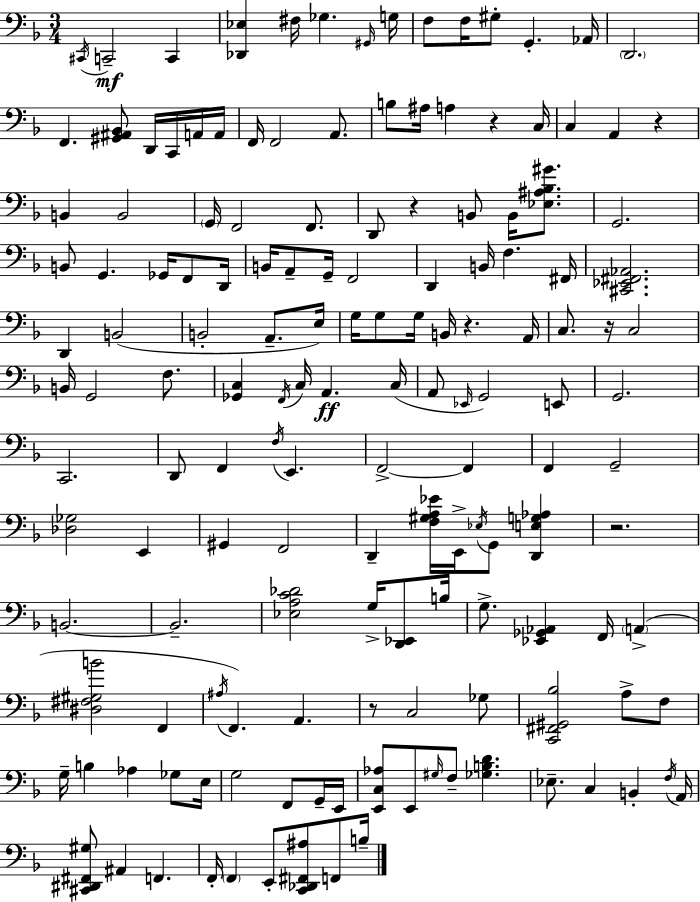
X:1
T:
M:3/4
L:1/8
K:Dm clef=bass
{/^C,,/2} !mf!!tenuto!=C,,4 =C,,2 | [_D,,_E,]2 ^F,/2 _G,3 {^G,,/2} =G,/2 | F, F,/2 .^G, .=G,,3 _A,,/2 | D,,6 |
F,,3 [^G,,^A,,B,,] D,,/2 C,,/2 =A,,/2 =A,,/2 | F,,/2 F,,4 A,,3/2 | =B, ^A,/2 =A,2 z2 C,/2 | C,2 A,,2 z2 |
=B,,2 =B,,4 | G,,/2 F,,4 F,,3/2 | D,, z2 =B,, =B,,/2 [_E,^A,_B,^G]3/2 | G,,6 |
=B,, G,,3 _G,,/2 F,, D,,/2 | =B,,/2 !tenuto!A,, !tenuto!G,,/2 F,,4 | D,,2 =B,,/2 F,3 ^F,,/2 | [^C,,_E,,^F,,_A,,]6 |
D,,2 (=B,,4 | .=B,,4 !tenuto!A,,3/2 E,/2) | G,/2 G, G,/2 =B,,/2 z3 A,,/2 | C,3/2 z/2 C,4 |
=B,,/2 G,,4 F,3/2 | [_G,,C,]2 {/F,,/2} C,/2 !ff!A,,3 (C,/2 | A,, {_E,,/2} G,,4) =E,, | G,,6 |
C,,6 | D,, F,,2 {/F,/2} E,,3 | !accent!F,,4- F,,2 | F,,2 !tenuto!G,,4 |
[_D,_G,]4 E,,2 | ^G,,2 F,,4 | !tenuto!D,,2 [F,^G,A,_E]/2 !accent!=E,,/2 {/_E,/2} =G,, [D,,=E,=G,_A,]2 | z6 |
=B,,6- | !tenuto!=B,,6 | [_E,A,C_D]4 !accent!G,/2 [=D,,_E,,] =B,/2 | !accent!G,3/2 [_E,,_G,,_A,,]2 F,,/2 (!accent!=A,,2 |
[^D,^F,^G,=B]4 =F,,2 | {/^A,/2} F,,3) =A,,3 | z C,4 _G, | [C,,^F,,^G,,B,]4 !accent!A, =F, |
!tenuto!G,/2 =B,2 _A,2 _G, E,/2 | G,4 F,, !tenuto!G,,/2 E,,/2 | [E,,C,_A,] E,, {^G,/2} !tenuto!F, [_G,=B,D]3 | !tenuto!_E,3/2 C,2 .=B,,2 {/F,/2} A,,/2 |
[^C,,^D,,^F,,^G,] ^A,,2 =F,,3 | .F,,/2 F,,2 .E,, [C,,_D,,^F,,^A,] =F,, !tenuto!=B,/2 |]